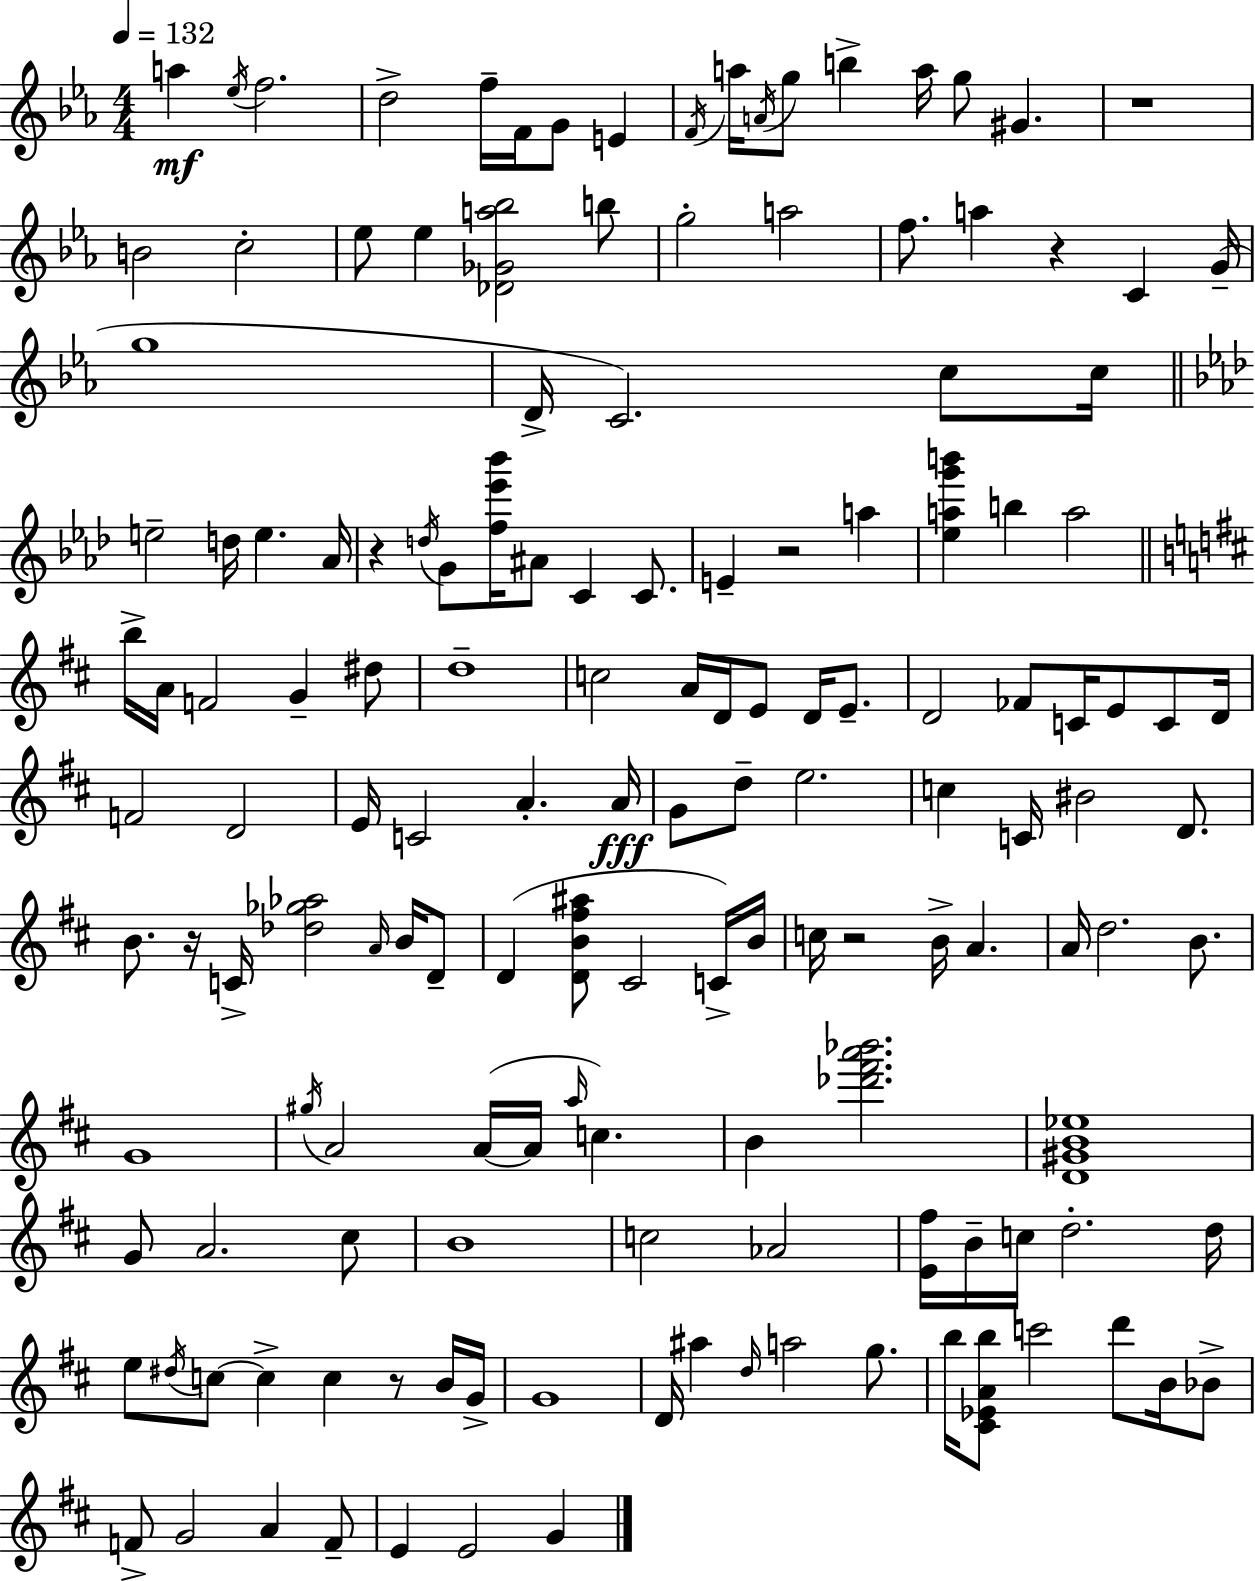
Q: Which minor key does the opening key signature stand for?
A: C minor